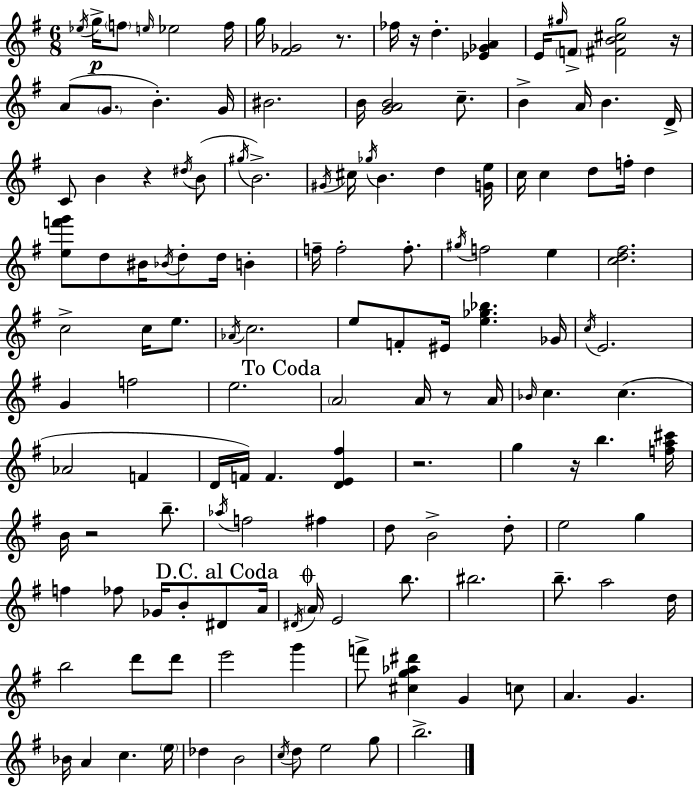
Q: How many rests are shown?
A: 8